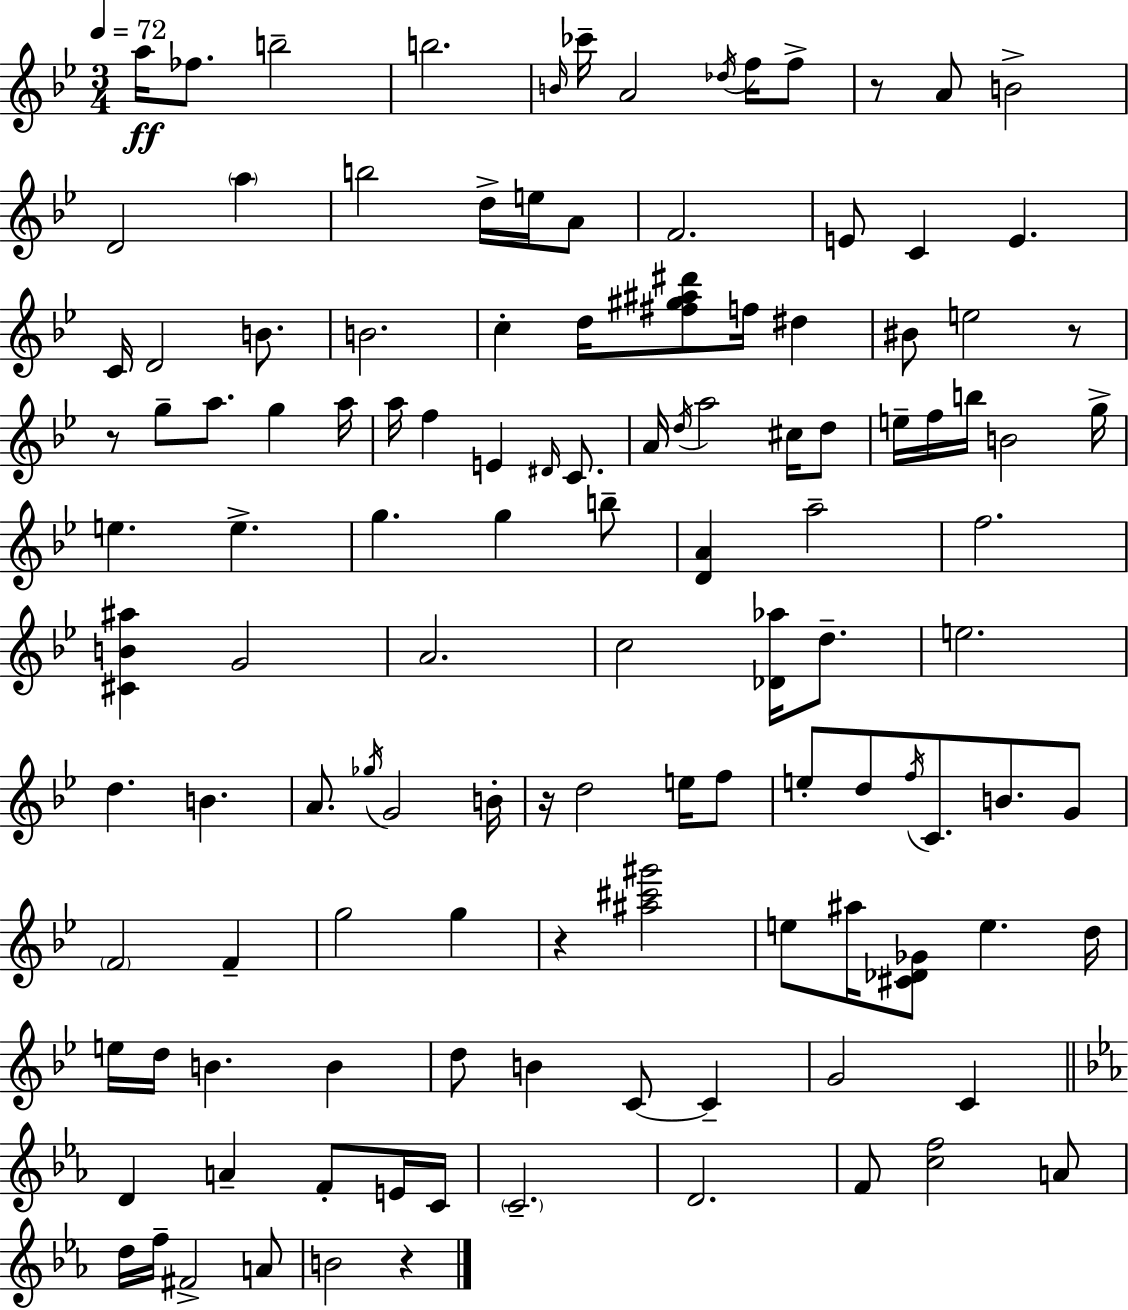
A5/s Fb5/e. B5/h B5/h. {B4/s} Cb6/s A4/h {Db5/s} F5/s F5/e R/e A4/e B4/h D4/h A5/q B5/h D5/s E5/s A4/e F4/h. E4/e C4/q E4/q. C4/s D4/h B4/e. B4/h. C5/q D5/s [F#5,G#5,A#5,D#6]/e F5/s D#5/q B#4/e E5/h R/e R/e G5/e A5/e. G5/q A5/s A5/s F5/q E4/q {D#4/s} C4/e. A4/s {D5/s} A5/h C#5/s D5/e E5/s F5/s B5/s B4/h G5/s E5/q. E5/q. G5/q. G5/q B5/e [D4,A4]/q A5/h F5/h. [C#4,B4,A#5]/q G4/h A4/h. C5/h [Db4,Ab5]/s D5/e. E5/h. D5/q. B4/q. A4/e. {Gb5/s} G4/h B4/s R/s D5/h E5/s F5/e E5/e D5/e {F5/s} C4/e. B4/e. G4/e F4/h F4/q G5/h G5/q R/q [A#5,C#6,G#6]/h E5/e A#5/s [C#4,Db4,Gb4]/e E5/q. D5/s E5/s D5/s B4/q. B4/q D5/e B4/q C4/e C4/q G4/h C4/q D4/q A4/q F4/e E4/s C4/s C4/h. D4/h. F4/e [C5,F5]/h A4/e D5/s F5/s F#4/h A4/e B4/h R/q